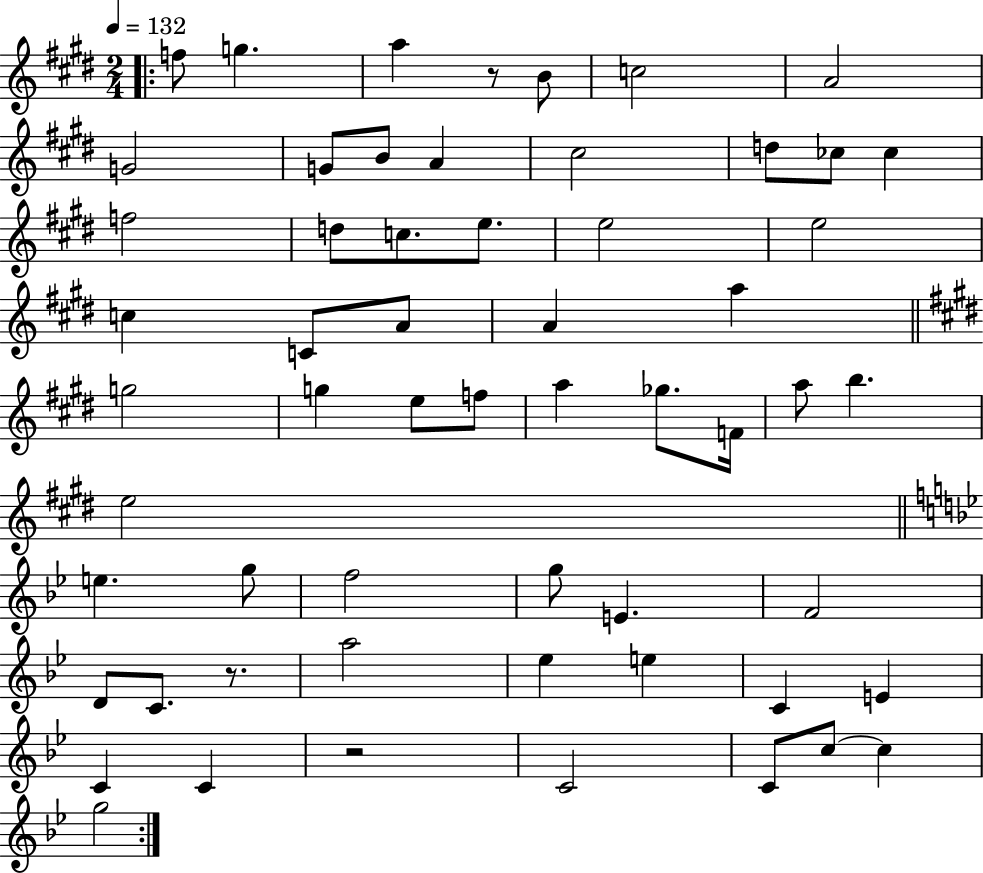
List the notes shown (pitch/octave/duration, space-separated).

F5/e G5/q. A5/q R/e B4/e C5/h A4/h G4/h G4/e B4/e A4/q C#5/h D5/e Cb5/e Cb5/q F5/h D5/e C5/e. E5/e. E5/h E5/h C5/q C4/e A4/e A4/q A5/q G5/h G5/q E5/e F5/e A5/q Gb5/e. F4/s A5/e B5/q. E5/h E5/q. G5/e F5/h G5/e E4/q. F4/h D4/e C4/e. R/e. A5/h Eb5/q E5/q C4/q E4/q C4/q C4/q R/h C4/h C4/e C5/e C5/q G5/h